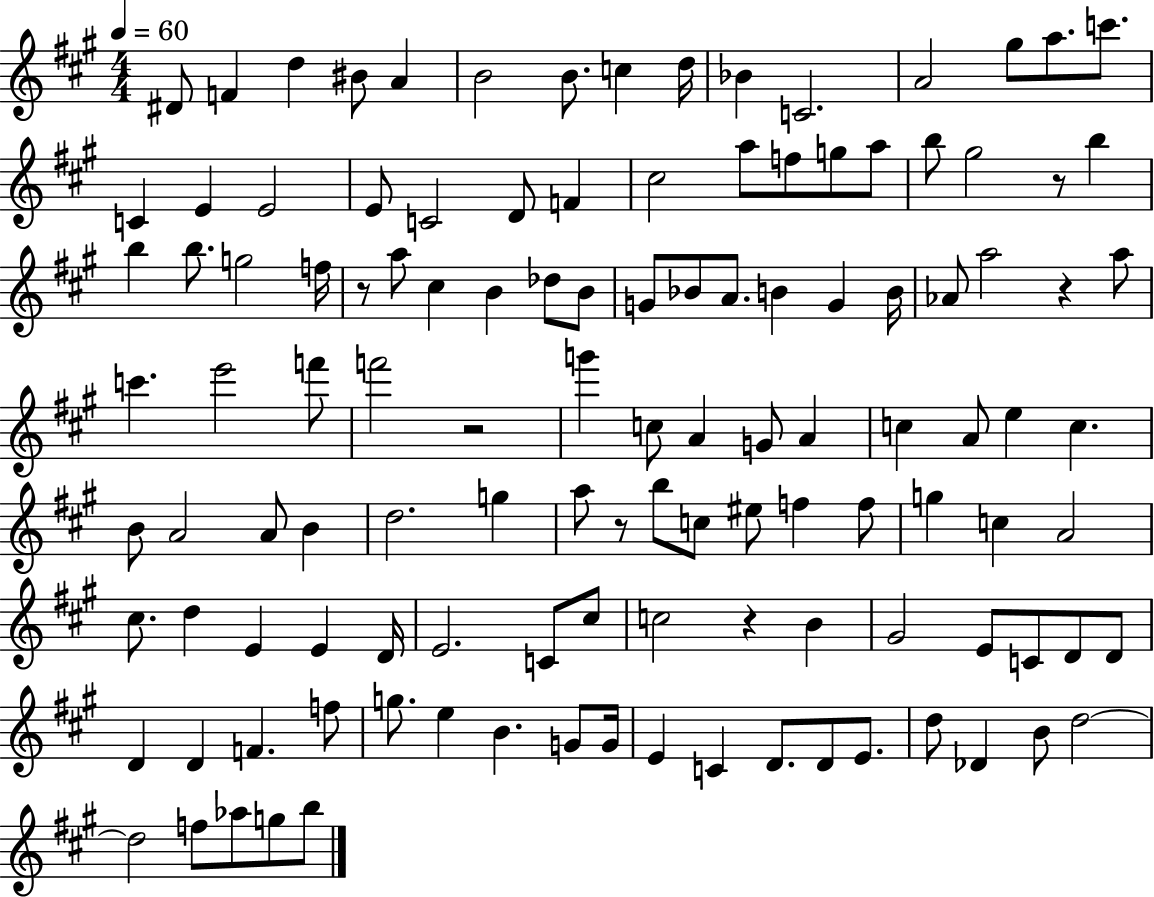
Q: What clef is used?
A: treble